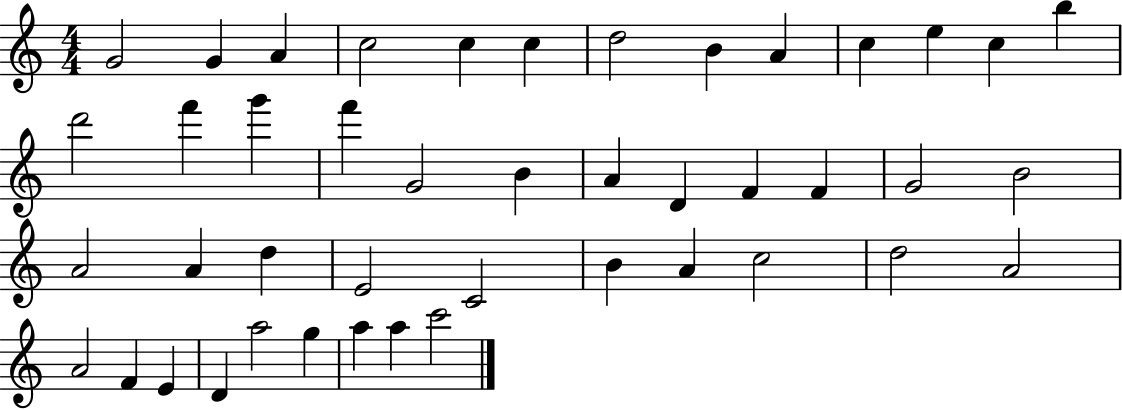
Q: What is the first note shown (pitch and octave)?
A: G4